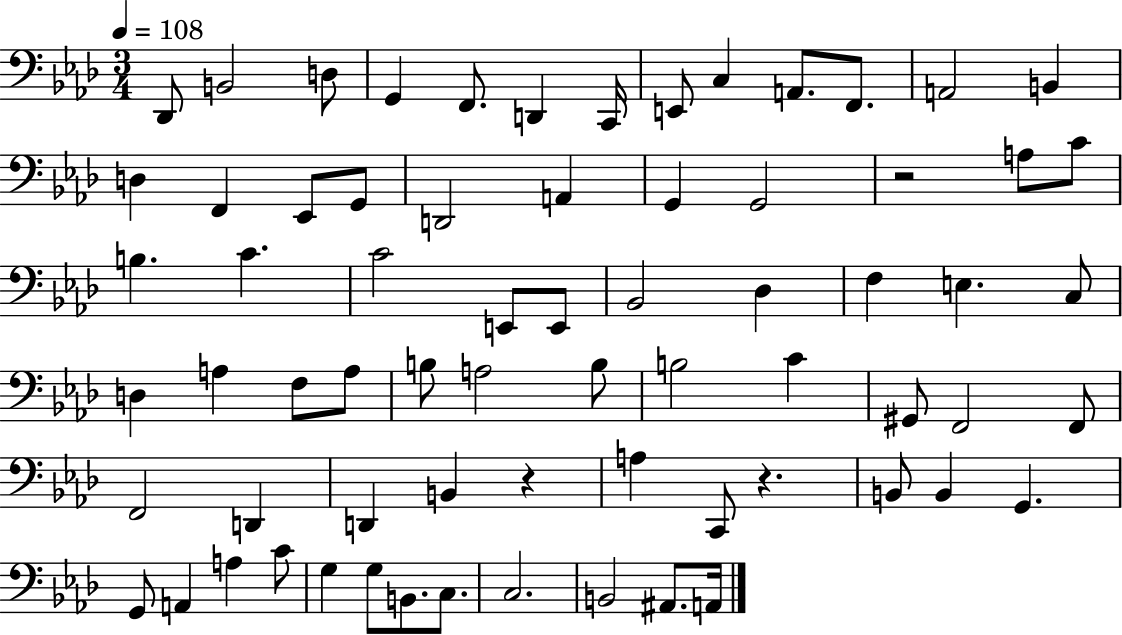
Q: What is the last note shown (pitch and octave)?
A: A2